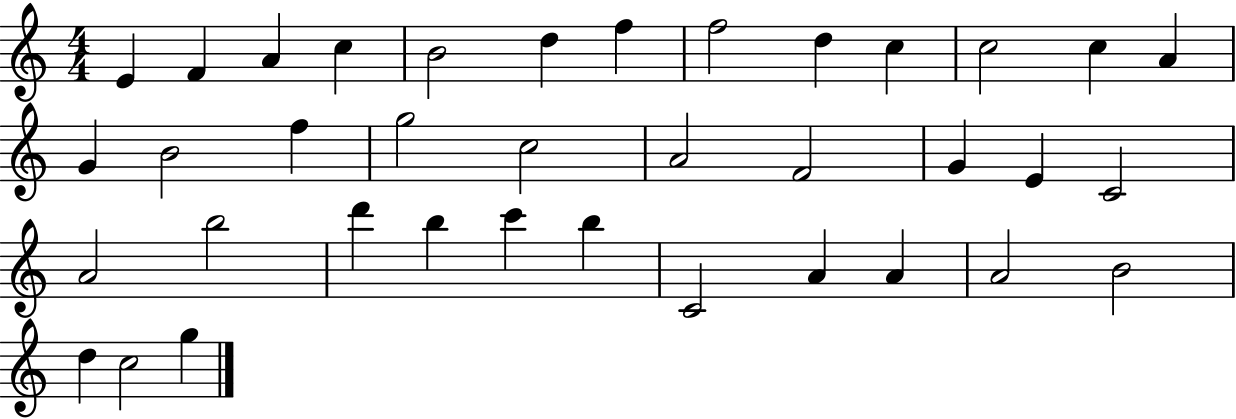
{
  \clef treble
  \numericTimeSignature
  \time 4/4
  \key c \major
  e'4 f'4 a'4 c''4 | b'2 d''4 f''4 | f''2 d''4 c''4 | c''2 c''4 a'4 | \break g'4 b'2 f''4 | g''2 c''2 | a'2 f'2 | g'4 e'4 c'2 | \break a'2 b''2 | d'''4 b''4 c'''4 b''4 | c'2 a'4 a'4 | a'2 b'2 | \break d''4 c''2 g''4 | \bar "|."
}